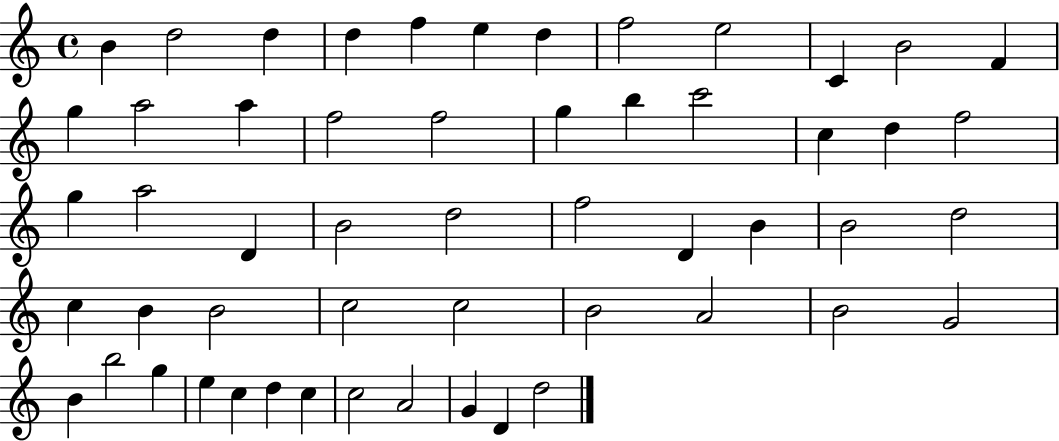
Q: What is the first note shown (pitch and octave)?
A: B4